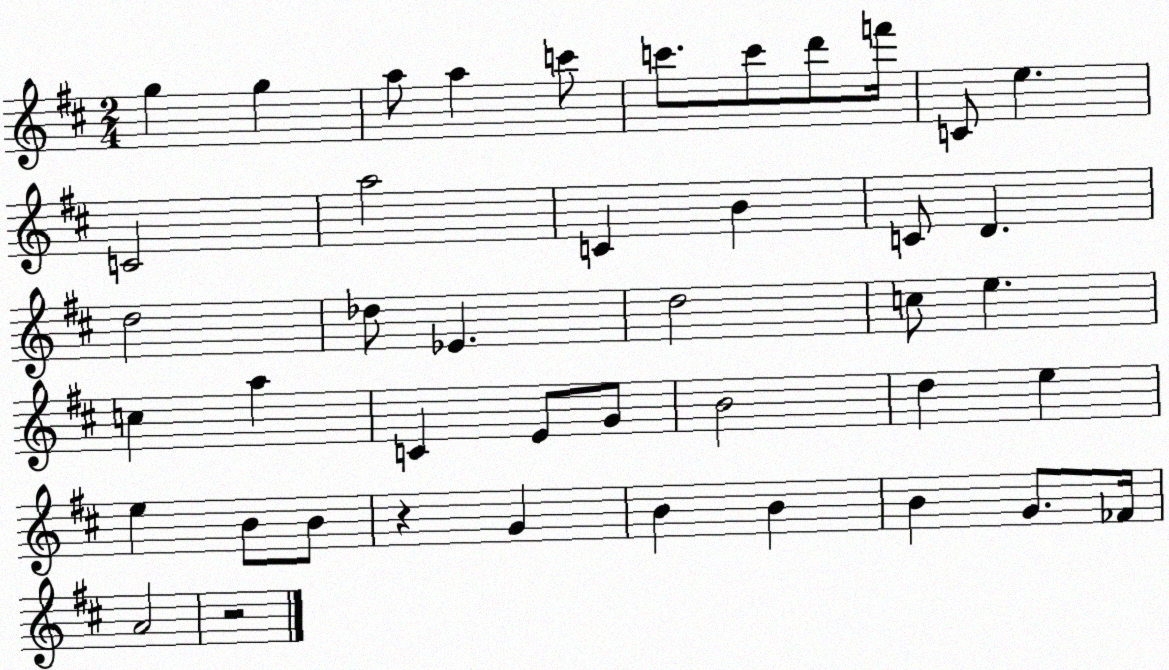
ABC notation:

X:1
T:
M:2/4
L:1/8
K:D
g2 g2 | a a2 =c' | =c'3/2 =c' d' =f'/2 | =C e3 |
=C4 | a4 | =C2 B2 | =C D3 |
d4 | _d _E3 | d4 | =c e3 |
=c2 a2 | =C2 E G | B4 | d2 e2 |
e2 B B | z2 G2 | B2 B2 | B2 G3/2 _F/2 |
A4 | z4 |]